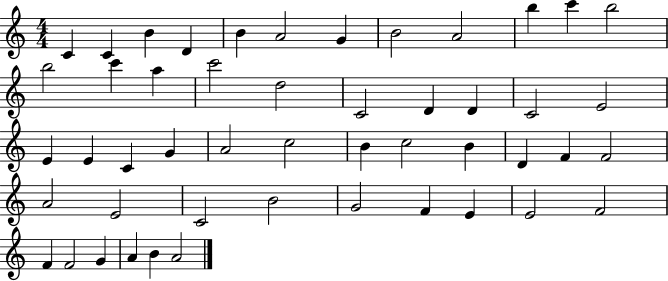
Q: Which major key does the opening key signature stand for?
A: C major